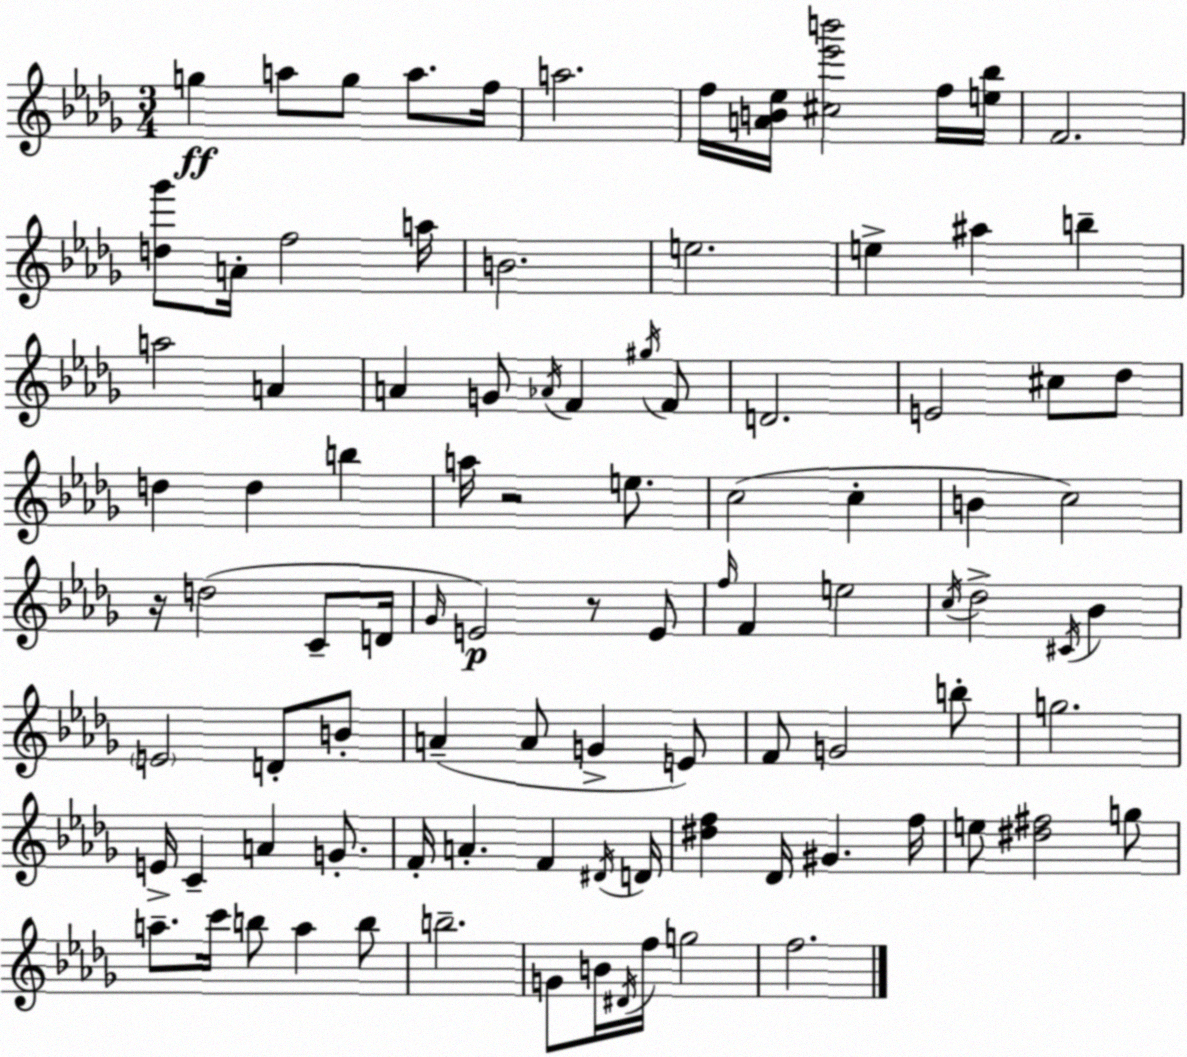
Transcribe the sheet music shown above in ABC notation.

X:1
T:
M:3/4
L:1/8
K:Bbm
!ff!=g2 =a =g =a3/2 f/2 | =a6 | f/2 [=A=Be]/2 [^ce'=b']4 f/2 [=e_b]/2 | F6 |
[=dg'] .=A/2 f4 =a/2 | =B6 | =e6 | !accent!=e2 ^a2 !tenuto!=b2 |
=a4 =A2 | =A2 =G {/_A/2} F2 {/^g/2} F | =D6 | =E4 ^c d |
=d2 =d2 =b2 | =a/2 z4 =e3/2 | (c4 .c2 | =B2 c4) |
z/2 (=d4 !tenuto!C =D/2 | {G/2} !p!=E4) z =E | {f/2} F2 =e4 | {/c/2} !accent!d4 {/^C/2} B2 |
=E4 .=D .=B | (!tenuto!=A2 =A !accent!=G2 =E) | F =G4 .=b | =g6 |
!accent!=E/2 !tenuto!C2 =A2 .=G3/2 | .F/2 .=A3 F2 {/^D/2} =D/2 | [^df]2 _D/2 ^G3 f/2 | =e [^d^f]4 =g |
!tenuto!=a3/2 c'/2 =b =a2 =b | !tenuto!=b6 | =G =B/2 {/^D/2} f/2 =g4 | f6 |]